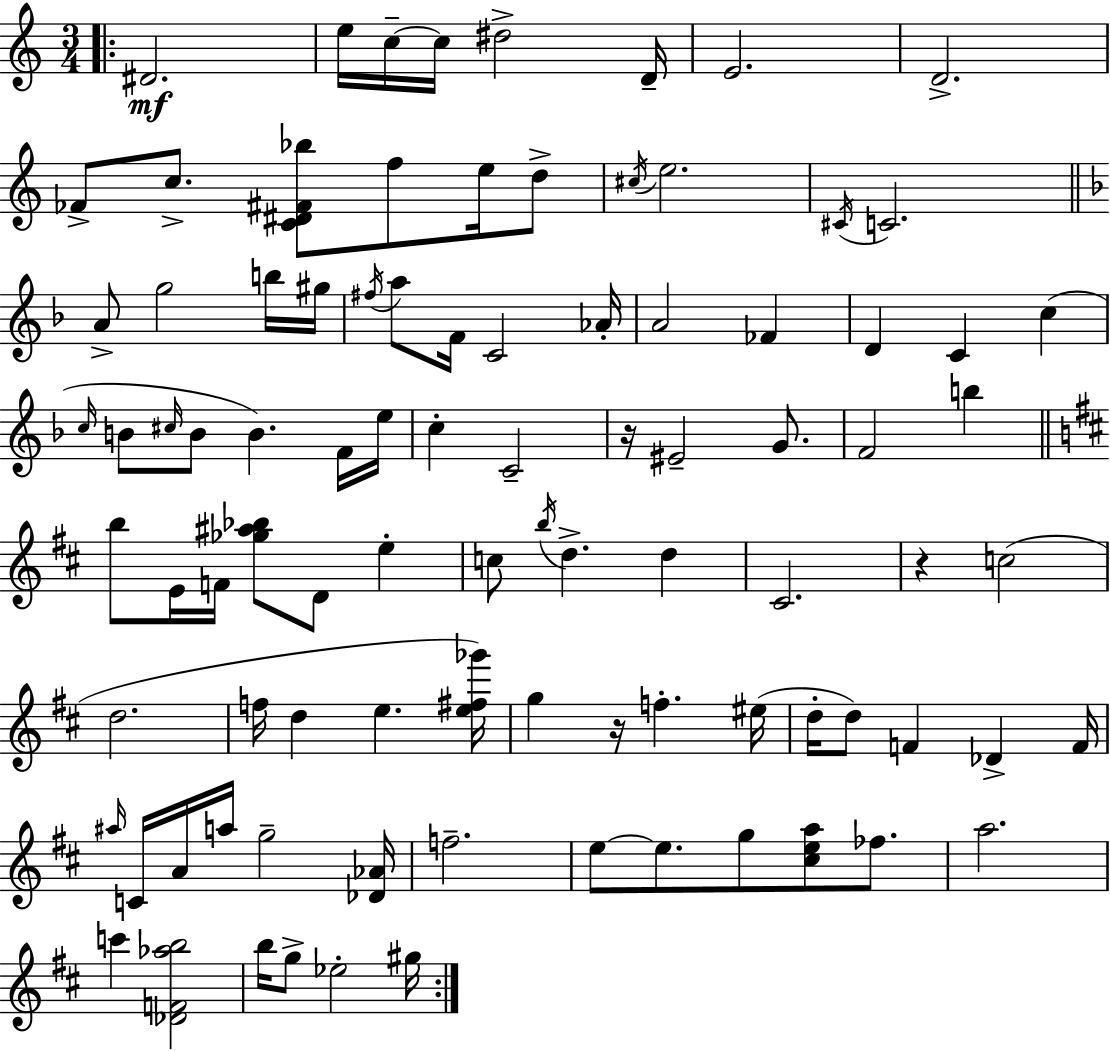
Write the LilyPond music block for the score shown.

{
  \clef treble
  \numericTimeSignature
  \time 3/4
  \key a \minor
  \repeat volta 2 { \bar ".|:" dis'2.\mf | e''16 c''16--~ c''16 dis''2-> d'16-- | e'2. | d'2.-> | \break fes'8-> c''8.-> <c' dis' fis' bes''>8 f''8 e''16 d''8-> | \acciaccatura { cis''16 } e''2. | \acciaccatura { cis'16 } c'2. | \bar "||" \break \key f \major a'8-> g''2 b''16 gis''16 | \acciaccatura { fis''16 } a''8 f'16 c'2 aes'16-. | a'2 fes'4 | d'4 c'4 c''4( | \break \grace { c''16 } b'8 \grace { cis''16 } b'8 b'4.) f'16 e''16 | c''4-. c'2-- | r16 eis'2-- g'8. | f'2 b''4 | \break \bar "||" \break \key b \minor b''8 e'16 f'16 <ges'' ais'' bes''>8 d'8 e''4-. | c''8 \acciaccatura { b''16 } d''4.-> d''4 | cis'2. | r4 c''2( | \break d''2. | f''16 d''4 e''4. <e'' fis'' ges'''>16) | g''4 r16 f''4.-. eis''16( | d''16-. d''8) f'4 des'4-> f'16 | \break \grace { ais''16 } c'16 a'16 a''16 g''2-- <des' aes'>16 | f''2.-- | e''8~ e''8. g''8 <cis'' e'' a''>8 fes''8. | a''2. | \break c'''4 <des' f' aes'' b''>2 | b''16 g''8-> ees''2-. gis''16 | }
}